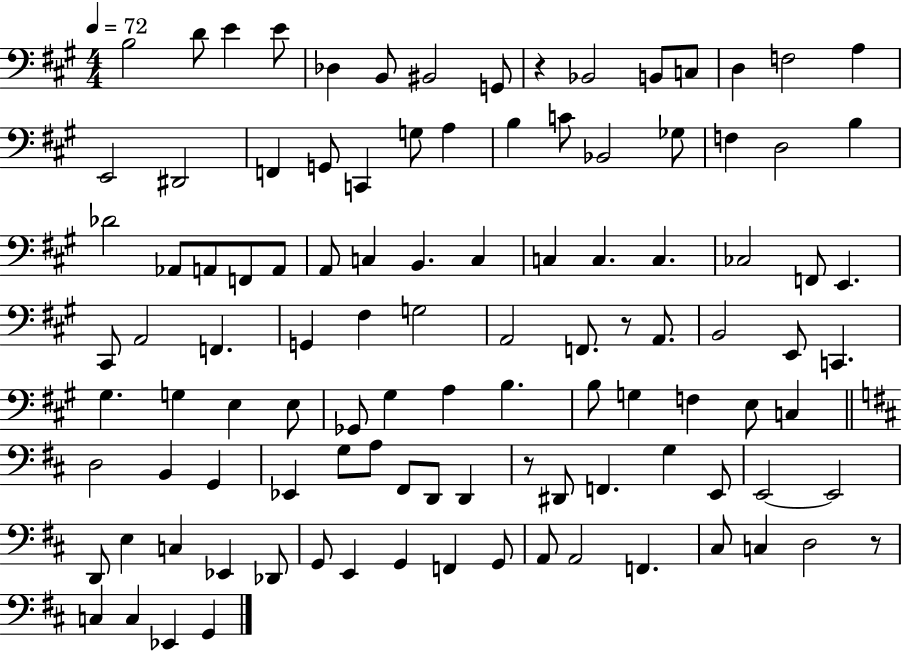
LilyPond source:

{
  \clef bass
  \numericTimeSignature
  \time 4/4
  \key a \major
  \tempo 4 = 72
  b2 d'8 e'4 e'8 | des4 b,8 bis,2 g,8 | r4 bes,2 b,8 c8 | d4 f2 a4 | \break e,2 dis,2 | f,4 g,8 c,4 g8 a4 | b4 c'8 bes,2 ges8 | f4 d2 b4 | \break des'2 aes,8 a,8 f,8 a,8 | a,8 c4 b,4. c4 | c4 c4. c4. | ces2 f,8 e,4. | \break cis,8 a,2 f,4. | g,4 fis4 g2 | a,2 f,8. r8 a,8. | b,2 e,8 c,4. | \break gis4. g4 e4 e8 | ges,8 gis4 a4 b4. | b8 g4 f4 e8 c4 | \bar "||" \break \key d \major d2 b,4 g,4 | ees,4 g8 a8 fis,8 d,8 d,4 | r8 dis,8 f,4. g4 e,8 | e,2~ e,2 | \break d,8 e4 c4 ees,4 des,8 | g,8 e,4 g,4 f,4 g,8 | a,8 a,2 f,4. | cis8 c4 d2 r8 | \break c4 c4 ees,4 g,4 | \bar "|."
}